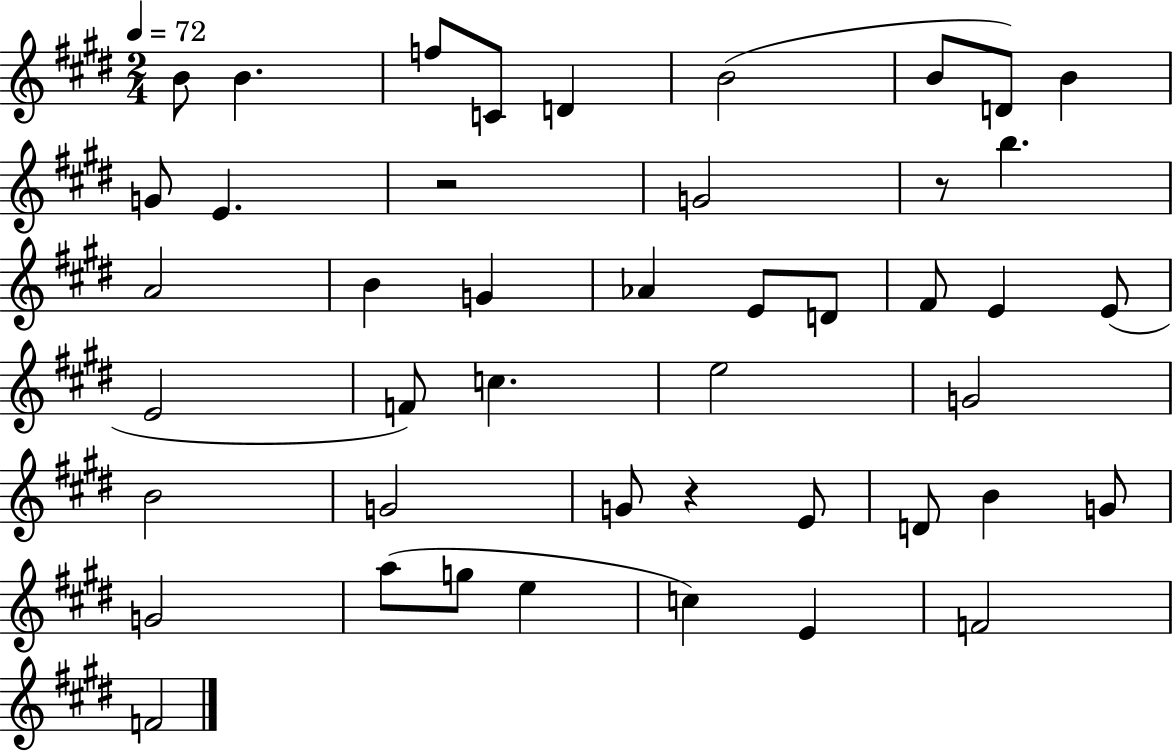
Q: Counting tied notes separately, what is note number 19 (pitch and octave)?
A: D4